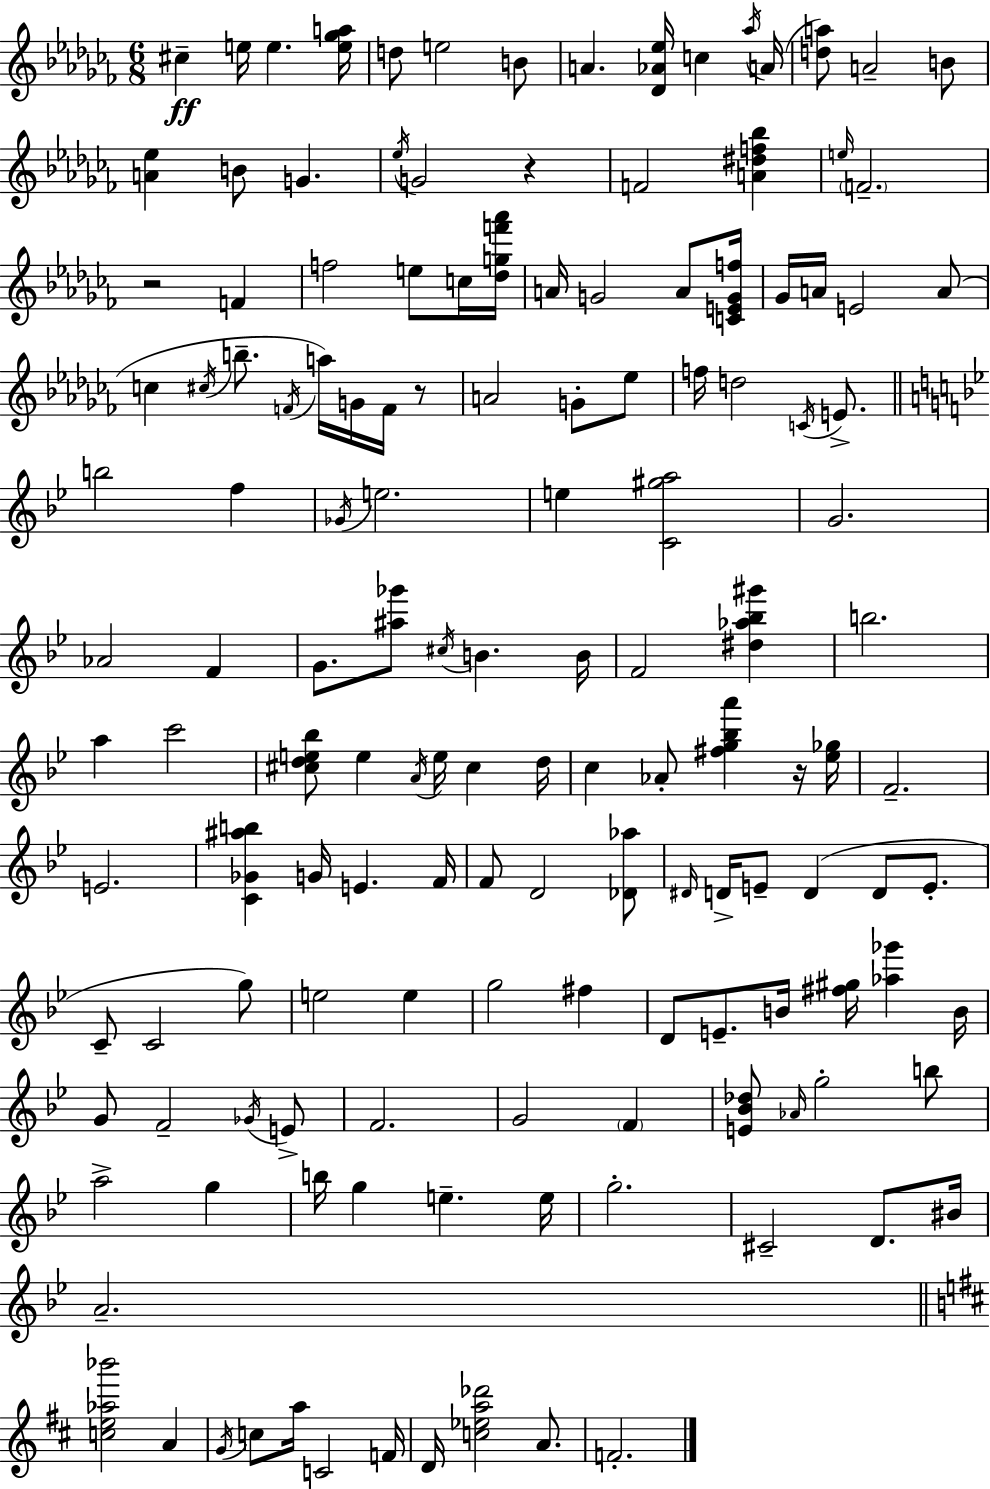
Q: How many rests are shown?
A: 4